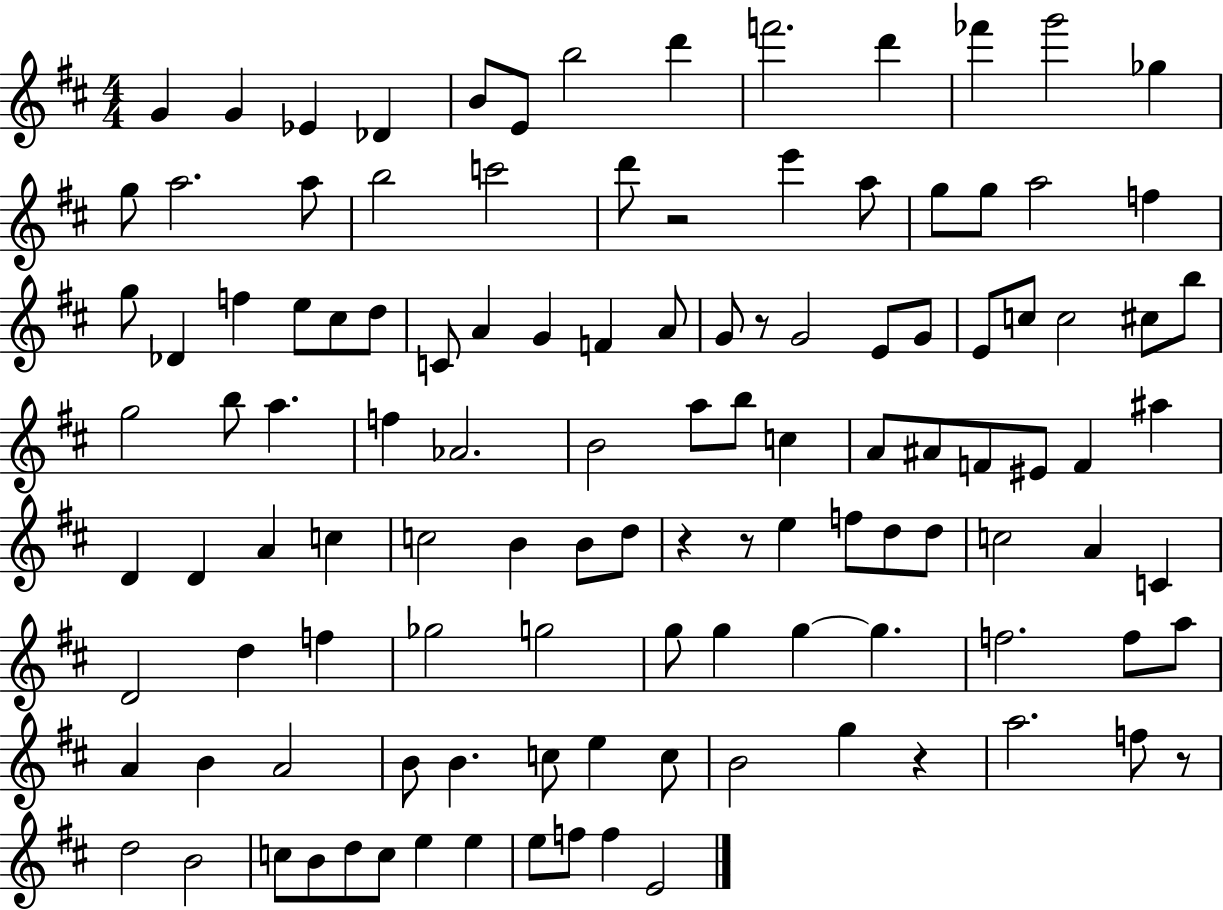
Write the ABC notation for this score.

X:1
T:
M:4/4
L:1/8
K:D
G2 G2 _E2 _D2 | B E b4 d'2 | =f'6 d'2 | _f'2 g'4 _g2 |
g a6 a | b4 =c'4 | d' z4 e'2 a | g g a4 =f2 |
g _D2 =f2 e c =d | =C A2 G2 =F2 A | G z G4 E G | E =c =c4 ^c b |
g4 b a3 | =f2 _A6 | B4 a b =c2 | A ^A =F ^E =F2 ^a2 |
D2 D2 A2 =c2 | =c4 B2 B d | z2 z e2 =f d d | =c4 A2 =C2 |
D4 d2 =f2 | _g4 =g4 | g g2 g2- g3 | =f6 =f a |
A2 B2 A4 | B B3 =c e2 =c | B4 g2 z2 | a6 =f z |
d4 B4 | =c B d =c e2 e2 | e =f =f2 E4 |]